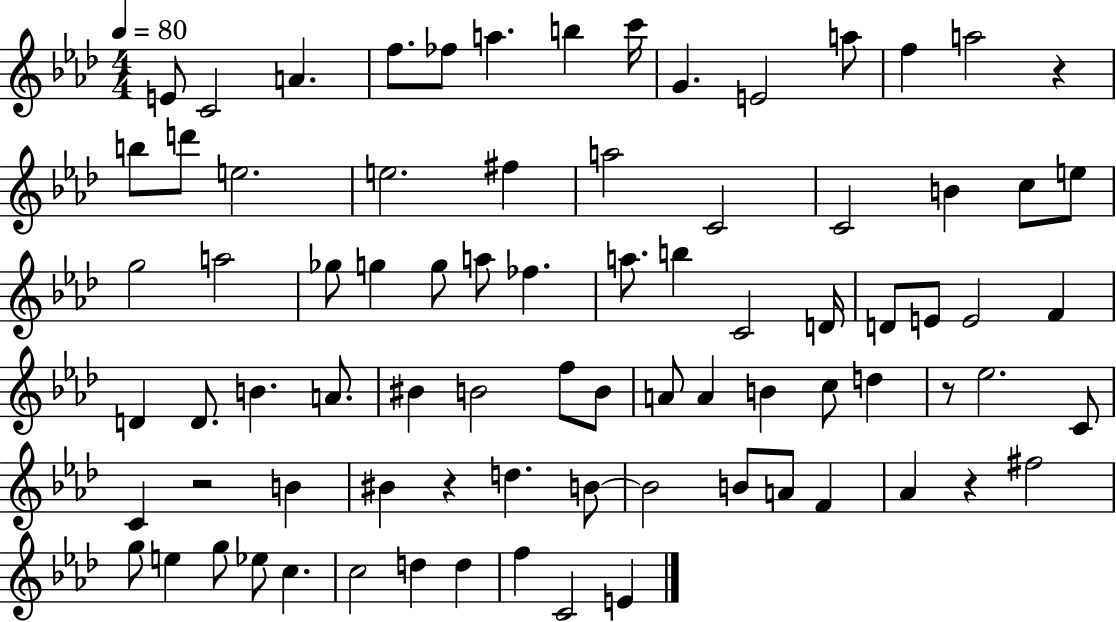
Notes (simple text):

E4/e C4/h A4/q. F5/e. Fb5/e A5/q. B5/q C6/s G4/q. E4/h A5/e F5/q A5/h R/q B5/e D6/e E5/h. E5/h. F#5/q A5/h C4/h C4/h B4/q C5/e E5/e G5/h A5/h Gb5/e G5/q G5/e A5/e Fb5/q. A5/e. B5/q C4/h D4/s D4/e E4/e E4/h F4/q D4/q D4/e. B4/q. A4/e. B#4/q B4/h F5/e B4/e A4/e A4/q B4/q C5/e D5/q R/e Eb5/h. C4/e C4/q R/h B4/q B#4/q R/q D5/q. B4/e B4/h B4/e A4/e F4/q Ab4/q R/q F#5/h G5/e E5/q G5/e Eb5/e C5/q. C5/h D5/q D5/q F5/q C4/h E4/q